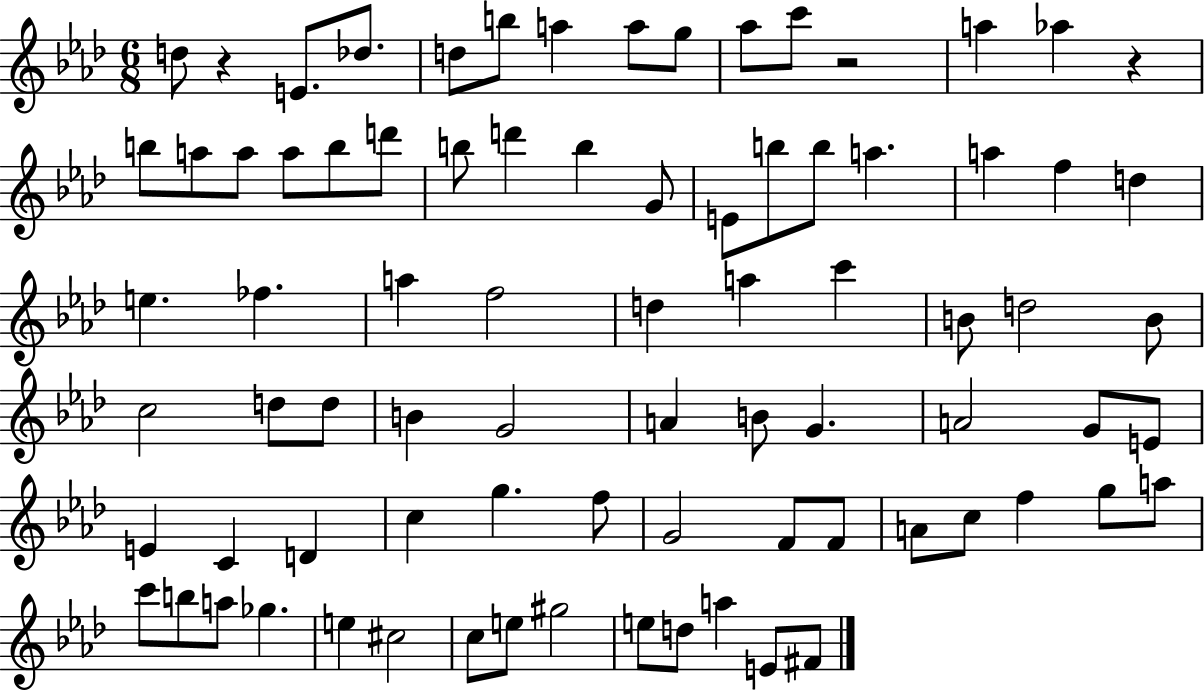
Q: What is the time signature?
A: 6/8